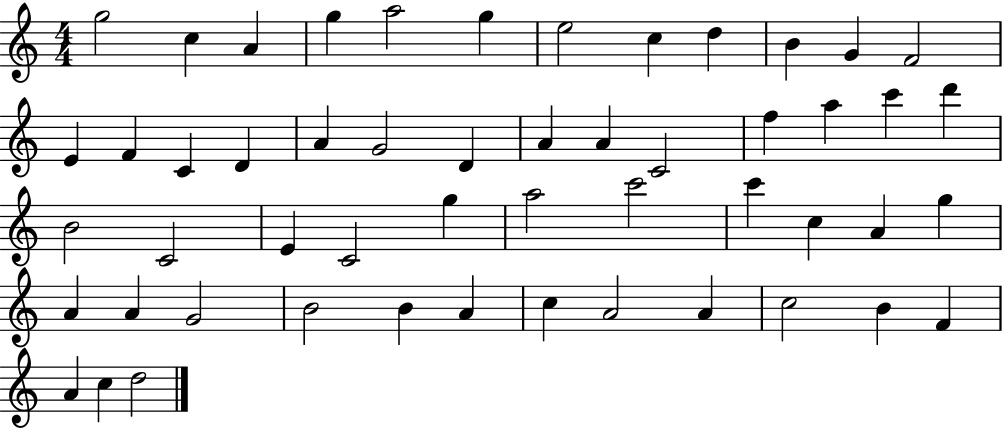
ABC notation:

X:1
T:
M:4/4
L:1/8
K:C
g4 c2 A2 | g2 a4 g2 | e4 c2 d2 | B2 G2 F4 |
E2 F2 C2 D2 | A2 G4 D2 | A2 A2 C4 | f2 a2 c'2 d'2 |
B4 C4 | E2 C4 g2 | a4 c'4 | c'2 c2 A2 g2 |
A2 A2 G4 | B4 B2 A2 | c2 A4 A2 | c4 B2 F2 |
A2 c2 d4 |]